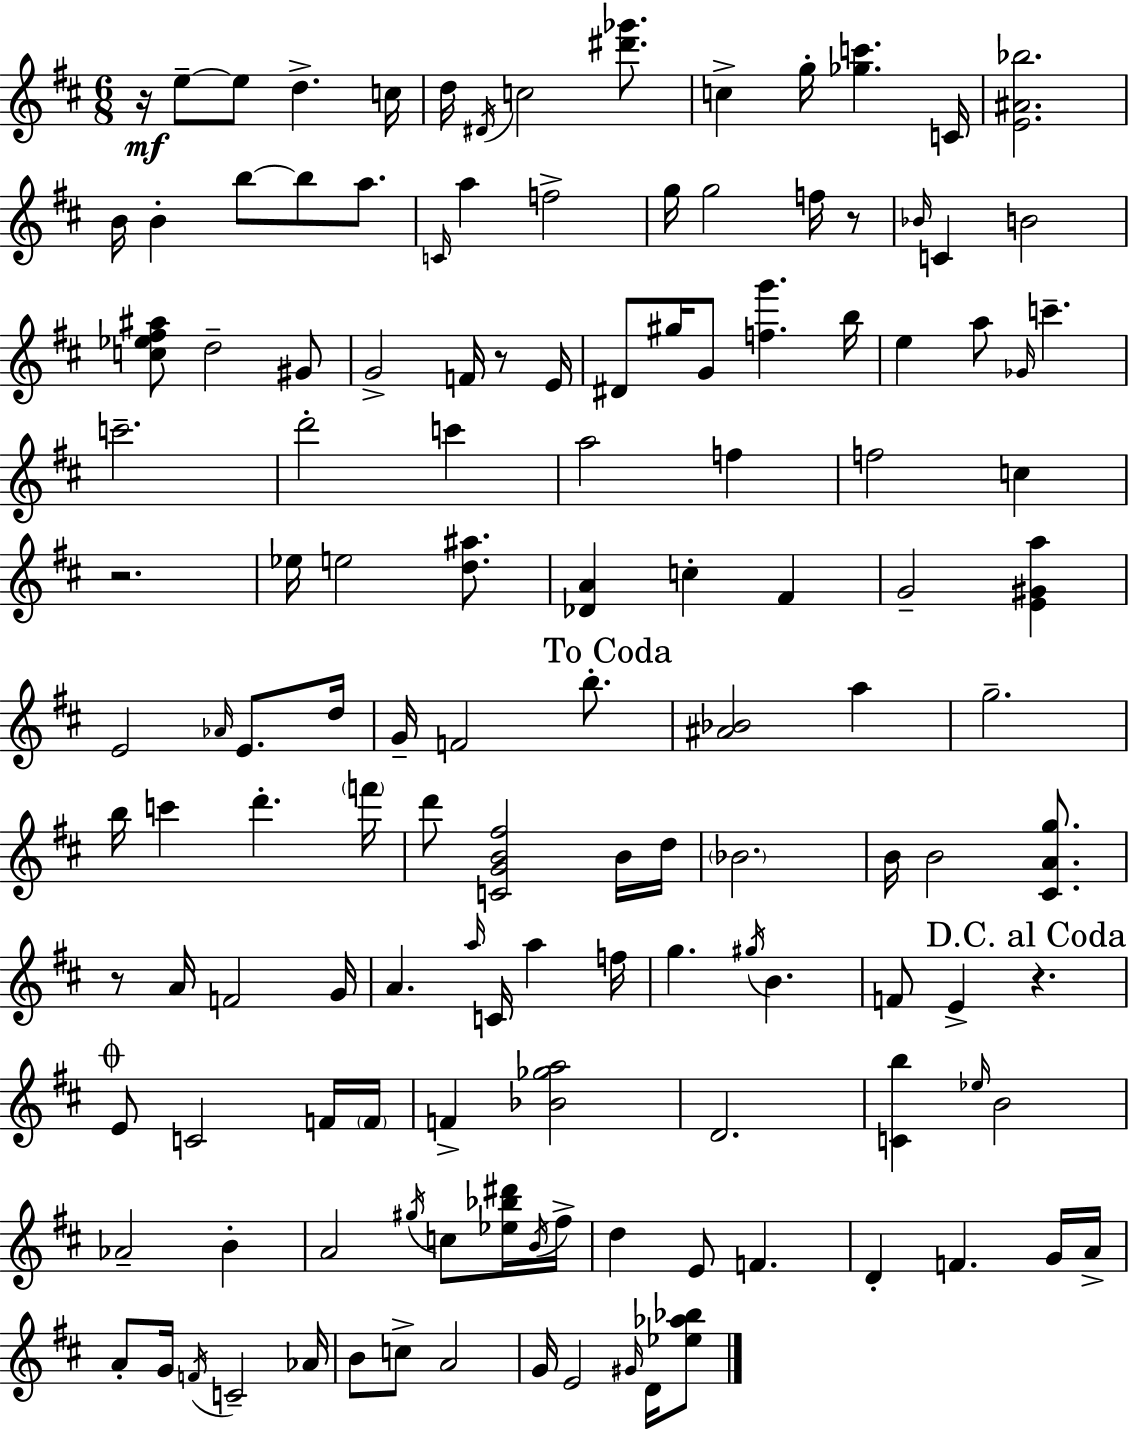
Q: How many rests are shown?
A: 6